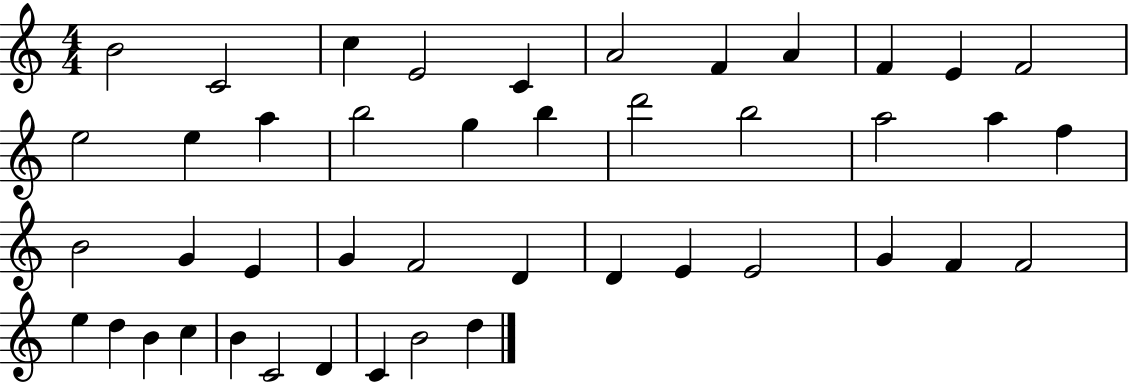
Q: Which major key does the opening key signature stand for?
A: C major